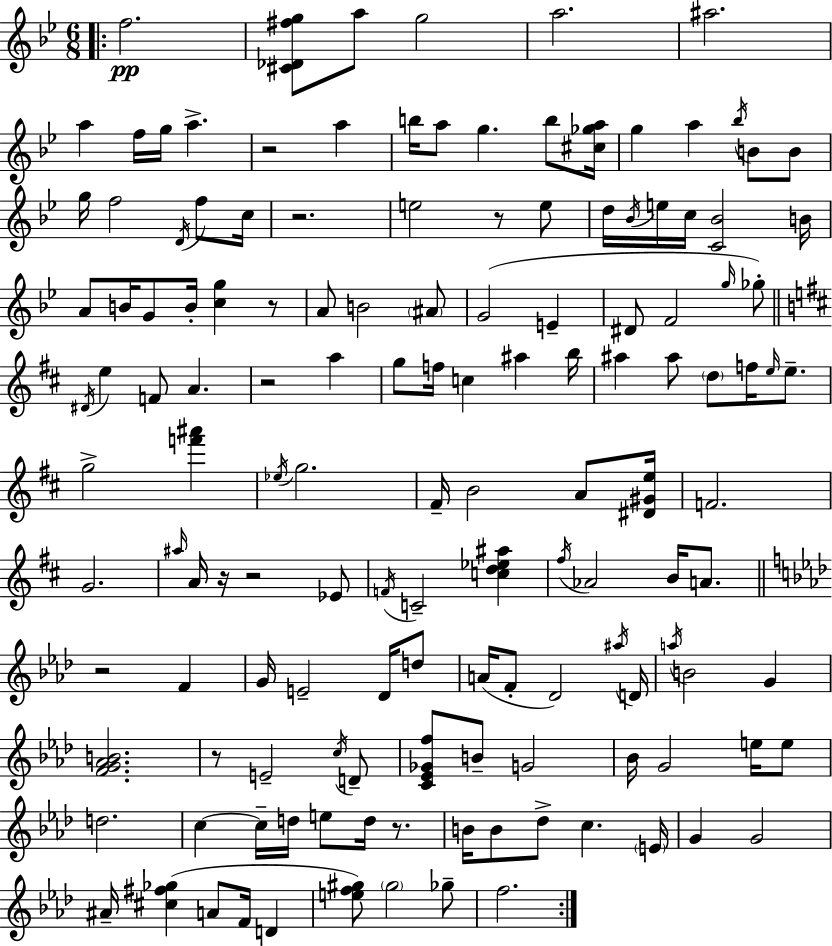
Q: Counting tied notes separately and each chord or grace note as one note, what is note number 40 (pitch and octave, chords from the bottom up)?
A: A4